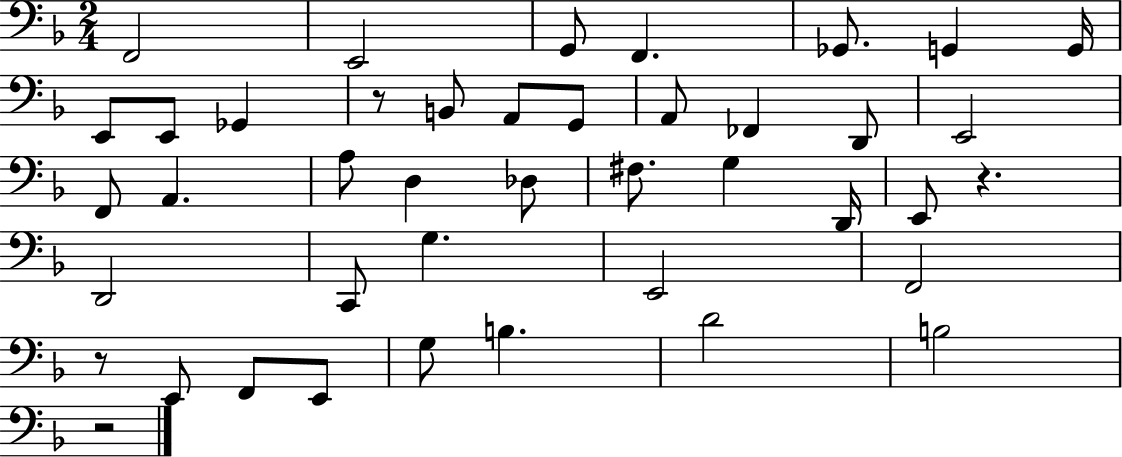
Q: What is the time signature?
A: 2/4